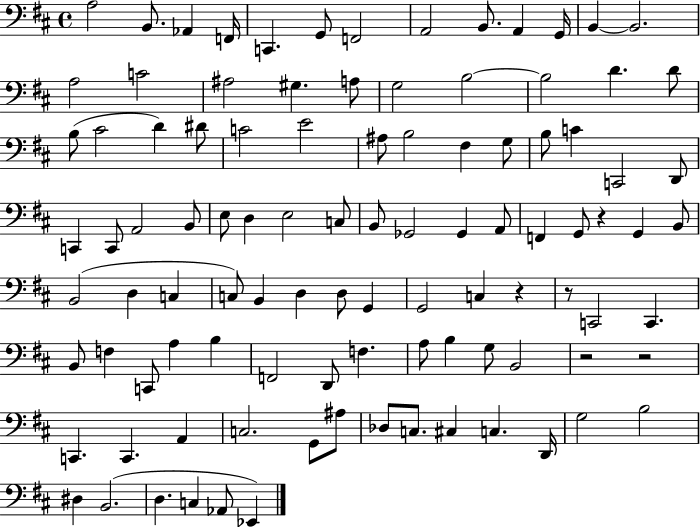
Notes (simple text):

A3/h B2/e. Ab2/q F2/s C2/q. G2/e F2/h A2/h B2/e. A2/q G2/s B2/q B2/h. A3/h C4/h A#3/h G#3/q. A3/e G3/h B3/h B3/h D4/q. D4/e B3/e C#4/h D4/q D#4/e C4/h E4/h A#3/e B3/h F#3/q G3/e B3/e C4/q C2/h D2/e C2/q C2/e A2/h B2/e E3/e D3/q E3/h C3/e B2/e Gb2/h Gb2/q A2/e F2/q G2/e R/q G2/q B2/e B2/h D3/q C3/q C3/e B2/q D3/q D3/e G2/q G2/h C3/q R/q R/e C2/h C2/q. B2/e F3/q C2/e A3/q B3/q F2/h D2/e F3/q. A3/e B3/q G3/e B2/h R/h R/h C2/q. C2/q. A2/q C3/h. G2/e A#3/e Db3/e C3/e. C#3/q C3/q. D2/s G3/h B3/h D#3/q B2/h. D3/q. C3/q Ab2/e Eb2/q